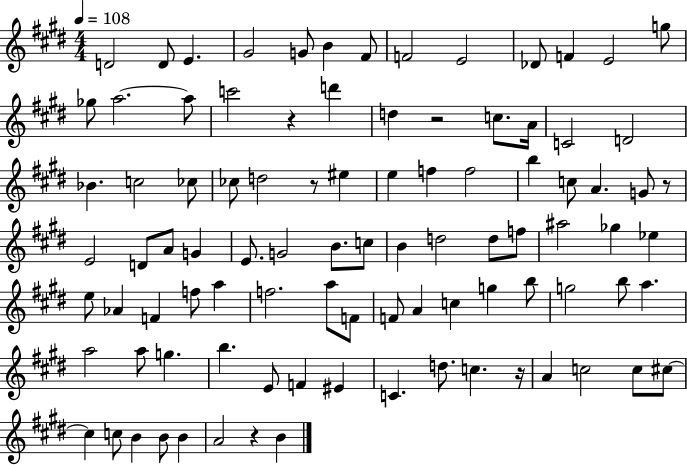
D4/h D4/e E4/q. G#4/h G4/e B4/q F#4/e F4/h E4/h Db4/e F4/q E4/h G5/e Gb5/e A5/h. A5/e C6/h R/q D6/q D5/q R/h C5/e. A4/s C4/h D4/h Bb4/q. C5/h Cb5/e Cb5/e D5/h R/e E#5/q E5/q F5/q F5/h B5/q C5/e A4/q. G4/e R/e E4/h D4/e A4/e G4/q E4/e. G4/h B4/e. C5/e B4/q D5/h D5/e F5/e A#5/h Gb5/q Eb5/q E5/e Ab4/q F4/q F5/e A5/q F5/h. A5/e F4/e F4/e A4/q C5/q G5/q B5/e G5/h B5/e A5/q. A5/h A5/e G5/q. B5/q. E4/e F4/q E#4/q C4/q. D5/e. C5/q. R/s A4/q C5/h C5/e C#5/e C#5/q C5/e B4/q B4/e B4/q A4/h R/q B4/q